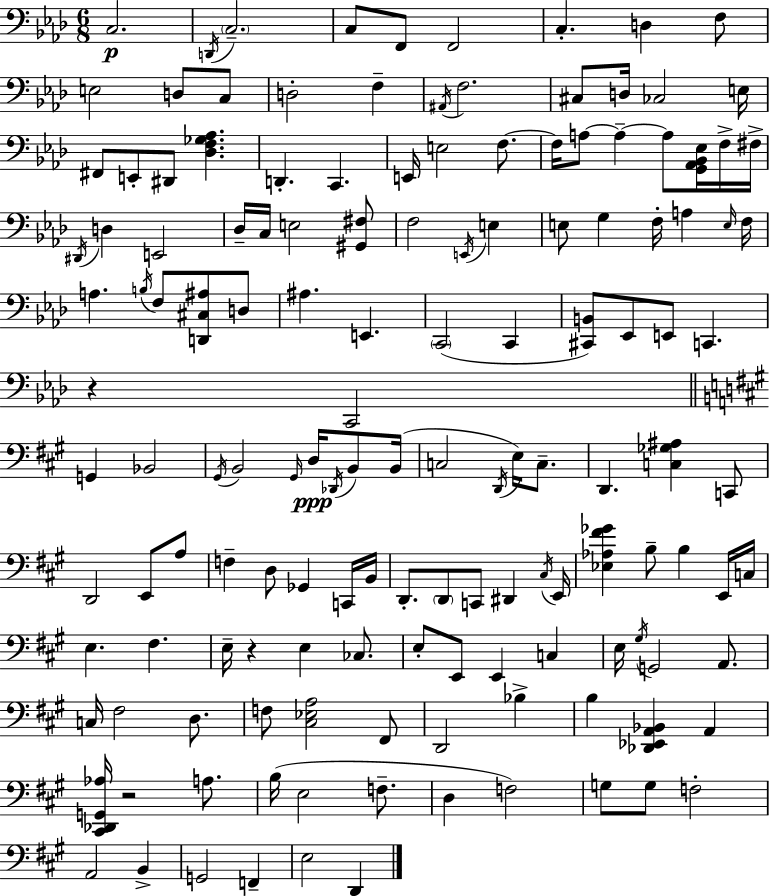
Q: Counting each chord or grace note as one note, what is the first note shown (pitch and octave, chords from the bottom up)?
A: C3